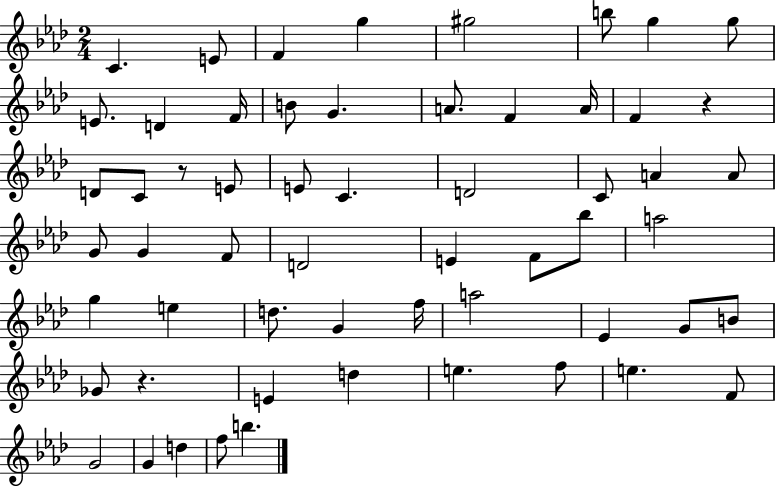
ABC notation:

X:1
T:
M:2/4
L:1/8
K:Ab
C3 =E | F2 g2 | ^g4 | =b g2 g |
=E3/2 =D2 F/2 | =B G3 | =A3/2 F2 =A/2 | F2 z2 |
=D C z =E | =E C3 | =D4 | C =A2 =A |
G G2 F | =D4 | =E2 F b | =a4 |
g2 =e2 | =d3/2 G2 f/2 | =a4 | E2 G =B |
_G z3 | =E2 =d2 | =e3 f | =e3 F |
G4 | G2 =d2 | f =b3 |]